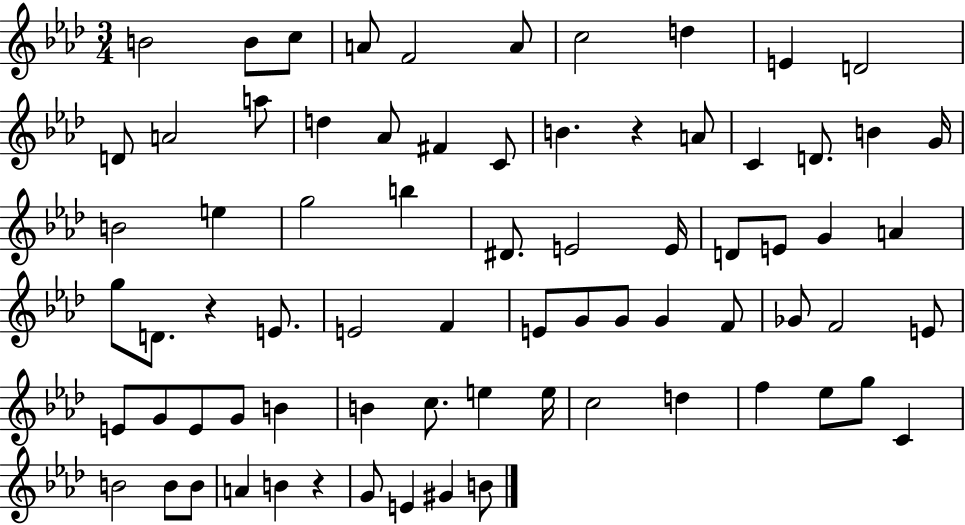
{
  \clef treble
  \numericTimeSignature
  \time 3/4
  \key aes \major
  b'2 b'8 c''8 | a'8 f'2 a'8 | c''2 d''4 | e'4 d'2 | \break d'8 a'2 a''8 | d''4 aes'8 fis'4 c'8 | b'4. r4 a'8 | c'4 d'8. b'4 g'16 | \break b'2 e''4 | g''2 b''4 | dis'8. e'2 e'16 | d'8 e'8 g'4 a'4 | \break g''8 d'8. r4 e'8. | e'2 f'4 | e'8 g'8 g'8 g'4 f'8 | ges'8 f'2 e'8 | \break e'8 g'8 e'8 g'8 b'4 | b'4 c''8. e''4 e''16 | c''2 d''4 | f''4 ees''8 g''8 c'4 | \break b'2 b'8 b'8 | a'4 b'4 r4 | g'8 e'4 gis'4 b'8 | \bar "|."
}